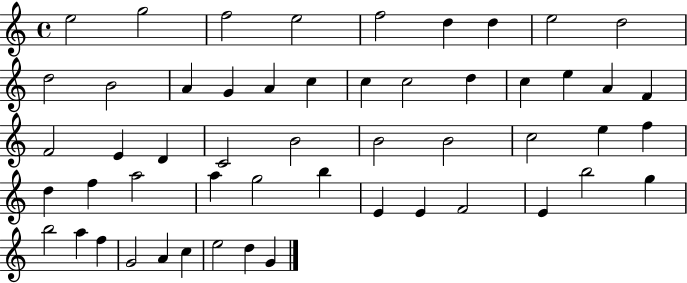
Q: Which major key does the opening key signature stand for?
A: C major